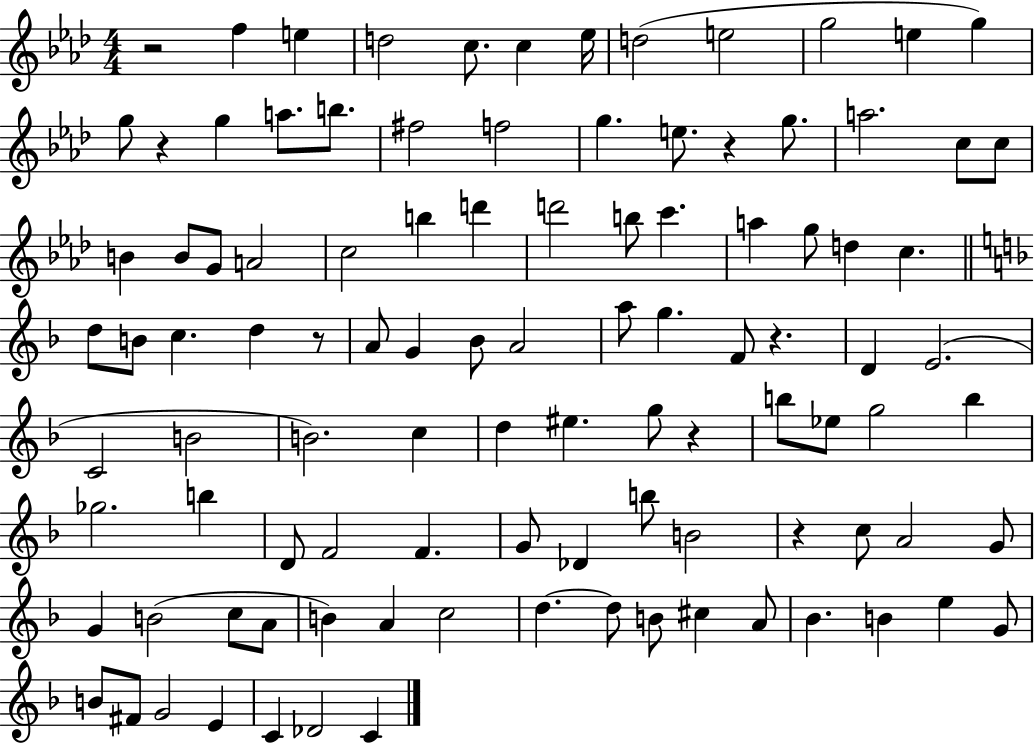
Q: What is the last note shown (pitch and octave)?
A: C4